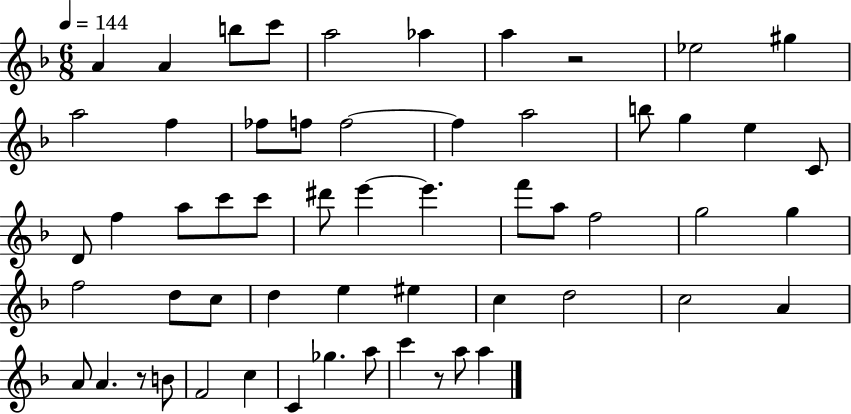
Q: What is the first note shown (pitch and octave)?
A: A4